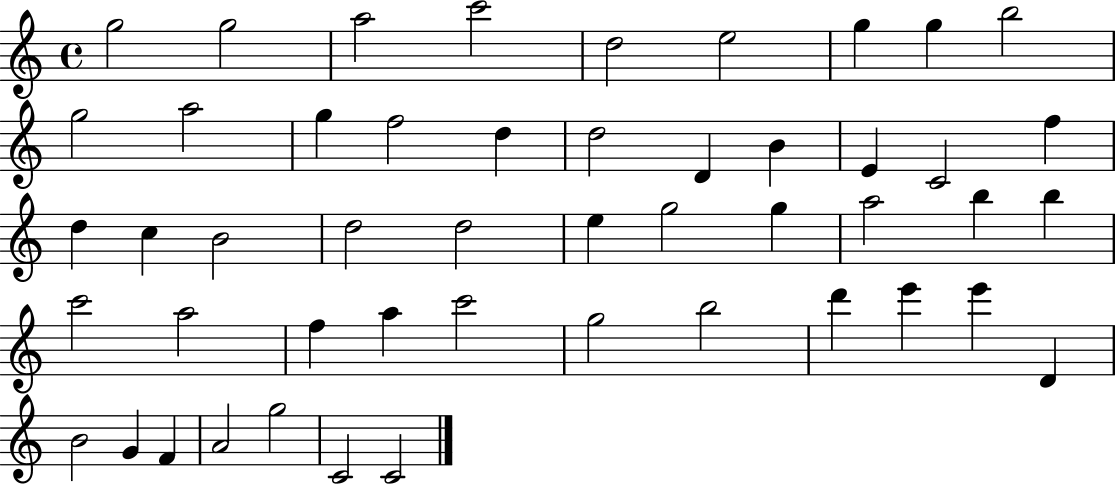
X:1
T:
M:C
L:1/8
K:C
g4 g4 | a4 c'4 | d4 e4 | g2 g2 b4 |
g4 a4 | g2 f4 d2 | d4 D2 B2 | E2 C4 f2 |
d2 c2 B4 | d4 d4 | e2 g4 g2 | a4 b2 b2 |
c'4 a4 | f2 a2 c'4 | g4 b4 | d'2 e'2 e'2 D2 |
B4 G2 F2 | A4 g4 | C4 C4 |]